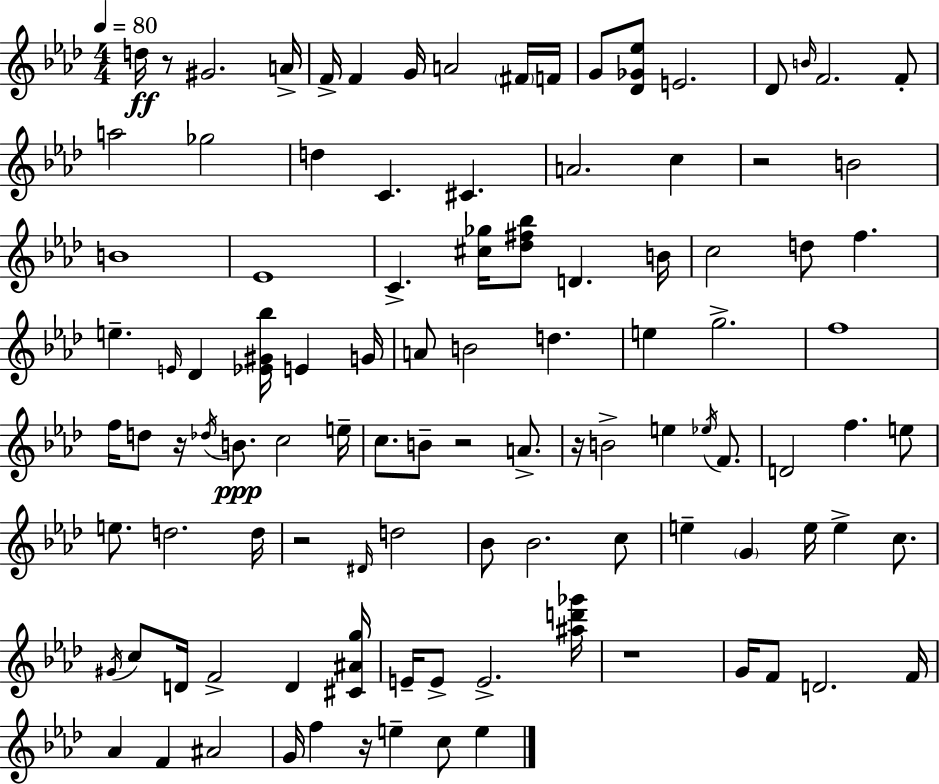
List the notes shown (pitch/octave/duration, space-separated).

D5/s R/e G#4/h. A4/s F4/s F4/q G4/s A4/h F#4/s F4/s G4/e [Db4,Gb4,Eb5]/e E4/h. Db4/e {B4/s} F4/h. F4/e A5/h Gb5/h D5/q C4/q. C#4/q. A4/h. C5/q R/h B4/h B4/w Eb4/w C4/q. [C#5,Gb5]/s [Db5,F#5,Bb5]/e D4/q. B4/s C5/h D5/e F5/q. E5/q. {E4/s} Db4/q [Eb4,G#4,Bb5]/s E4/q G4/s A4/e B4/h D5/q. E5/q G5/h. F5/w F5/s D5/e R/s {Db5/s} B4/e. C5/h E5/s C5/e. B4/e R/h A4/e. R/s B4/h E5/q {Eb5/s} F4/e. D4/h F5/q. E5/e E5/e. D5/h. D5/s R/h {D#4/s} D5/h Bb4/e Bb4/h. C5/e E5/q G4/q E5/s E5/q C5/e. {G#4/s} C5/e D4/s F4/h D4/q [C#4,A#4,G5]/s E4/s E4/e E4/h. [A#5,D6,Gb6]/s R/w G4/s F4/e D4/h. F4/s Ab4/q F4/q A#4/h G4/s F5/q R/s E5/q C5/e E5/q